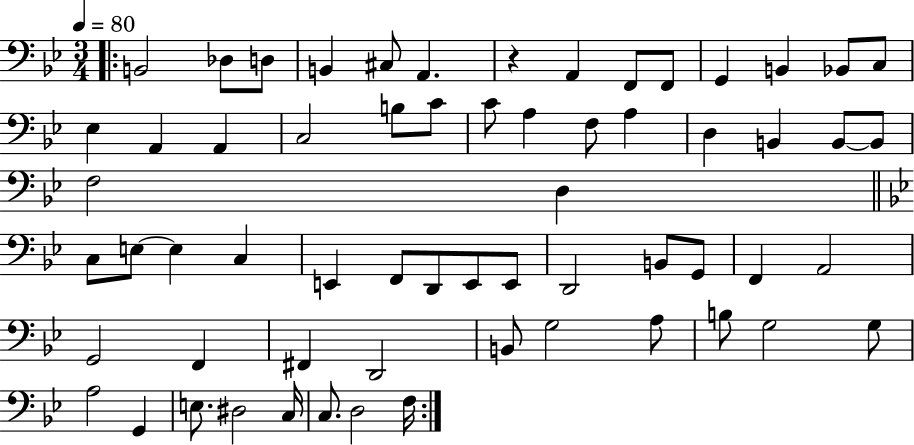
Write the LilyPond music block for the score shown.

{
  \clef bass
  \numericTimeSignature
  \time 3/4
  \key bes \major
  \tempo 4 = 80
  \repeat volta 2 { \bar ".|:" b,2 des8 d8 | b,4 cis8 a,4. | r4 a,4 f,8 f,8 | g,4 b,4 bes,8 c8 | \break ees4 a,4 a,4 | c2 b8 c'8 | c'8 a4 f8 a4 | d4 b,4 b,8~ b,8 | \break f2 d4 | \bar "||" \break \key bes \major c8 e8~ e4 c4 | e,4 f,8 d,8 e,8 e,8 | d,2 b,8 g,8 | f,4 a,2 | \break g,2 f,4 | fis,4 d,2 | b,8 g2 a8 | b8 g2 g8 | \break a2 g,4 | e8. dis2 c16 | c8. d2 f16 | }
}